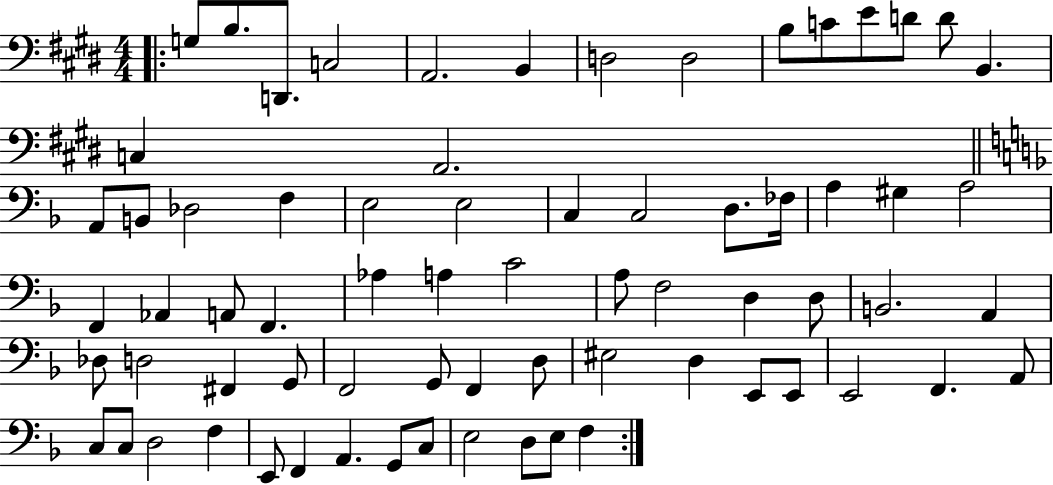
{
  \clef bass
  \numericTimeSignature
  \time 4/4
  \key e \major
  \repeat volta 2 { \bar ".|:" g8 b8. d,8. c2 | a,2. b,4 | d2 d2 | b8 c'8 e'8 d'8 d'8 b,4. | \break c4 a,2. | \bar "||" \break \key d \minor a,8 b,8 des2 f4 | e2 e2 | c4 c2 d8. fes16 | a4 gis4 a2 | \break f,4 aes,4 a,8 f,4. | aes4 a4 c'2 | a8 f2 d4 d8 | b,2. a,4 | \break des8 d2 fis,4 g,8 | f,2 g,8 f,4 d8 | eis2 d4 e,8 e,8 | e,2 f,4. a,8 | \break c8 c8 d2 f4 | e,8 f,4 a,4. g,8 c8 | e2 d8 e8 f4 | }
}